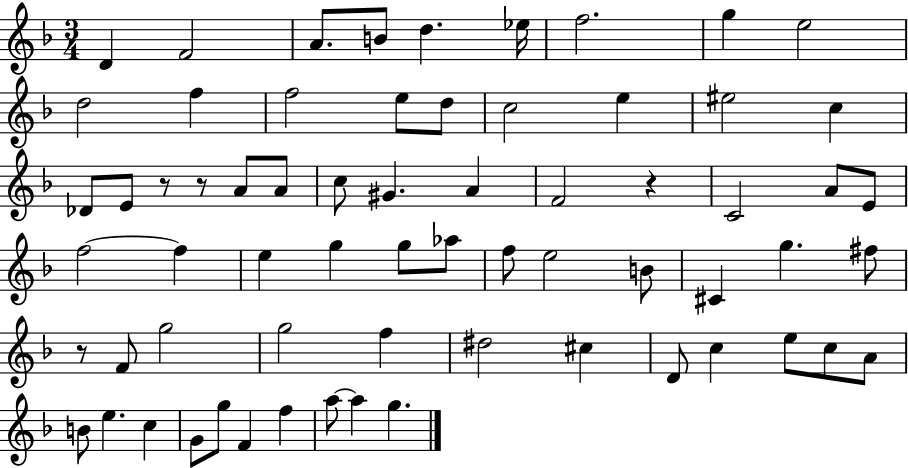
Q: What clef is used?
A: treble